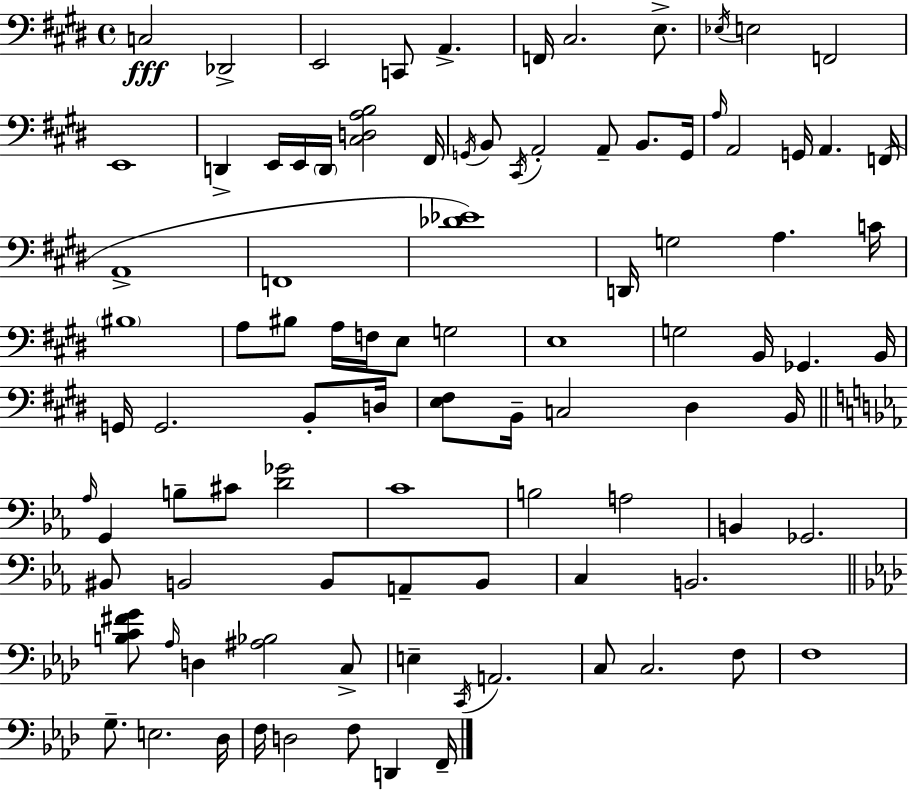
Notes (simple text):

C3/h Db2/h E2/h C2/e A2/q. F2/s C#3/h. E3/e. {Eb3/s} E3/h F2/h E2/w D2/q E2/s E2/s D2/s [C#3,D3,A3,B3]/h F#2/s {G2/s} B2/e {C#2/s} A2/h A2/e B2/e. G2/s {A3/s} A2/h G2/s A2/q. F2/s A2/w F2/w [Db4,Eb4]/w D2/s G3/h A3/q. C4/s B#3/w A3/e B#3/e A3/s F3/s E3/e G3/h E3/w G3/h B2/s Gb2/q. B2/s G2/s G2/h. B2/e D3/s [E3,F#3]/e B2/s C3/h D#3/q B2/s {Ab3/s} G2/q B3/e C#4/e [D4,Gb4]/h C4/w B3/h A3/h B2/q Gb2/h. B#2/e B2/h B2/e A2/e B2/e C3/q B2/h. [B3,C4,F#4,G4]/e {Ab3/s} D3/q [A#3,Bb3]/h C3/e E3/q {C2/s} A2/h. C3/e C3/h. F3/e F3/w G3/e. E3/h. Db3/s F3/s D3/h F3/e D2/q F2/s